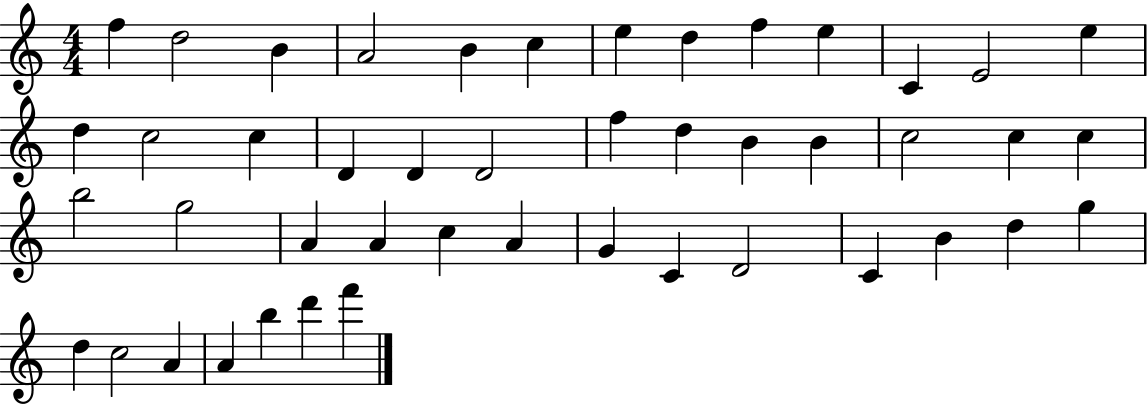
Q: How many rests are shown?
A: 0